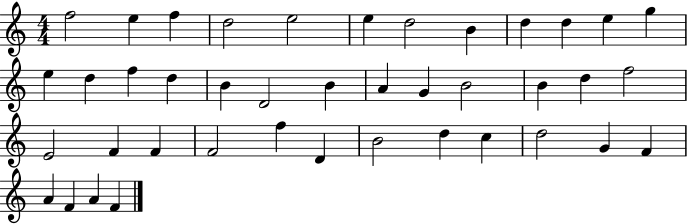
{
  \clef treble
  \numericTimeSignature
  \time 4/4
  \key c \major
  f''2 e''4 f''4 | d''2 e''2 | e''4 d''2 b'4 | d''4 d''4 e''4 g''4 | \break e''4 d''4 f''4 d''4 | b'4 d'2 b'4 | a'4 g'4 b'2 | b'4 d''4 f''2 | \break e'2 f'4 f'4 | f'2 f''4 d'4 | b'2 d''4 c''4 | d''2 g'4 f'4 | \break a'4 f'4 a'4 f'4 | \bar "|."
}